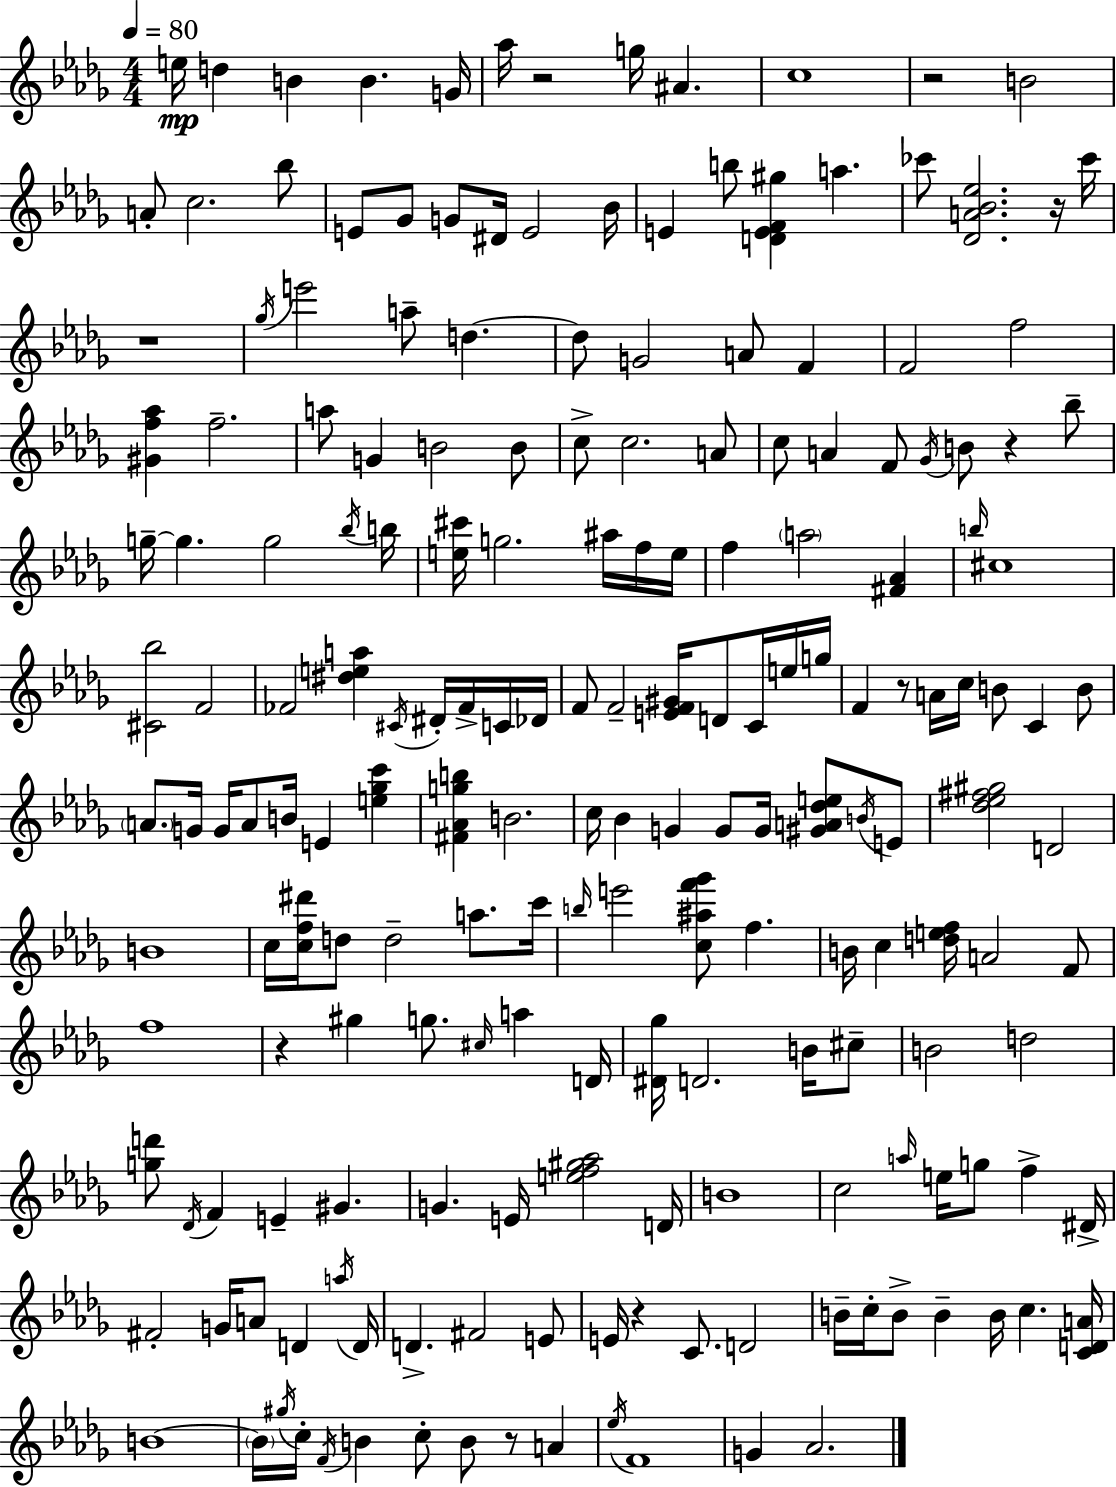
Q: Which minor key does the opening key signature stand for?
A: Bb minor